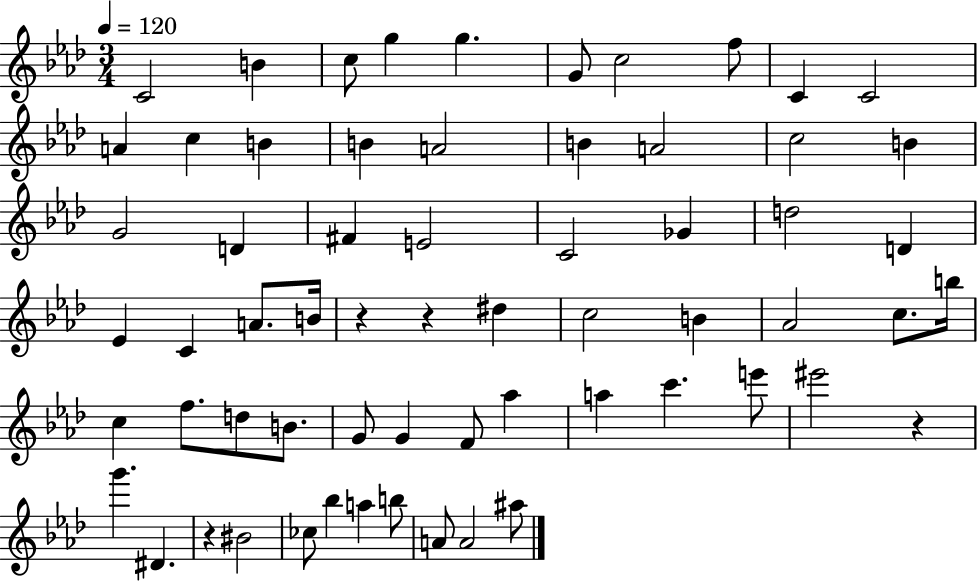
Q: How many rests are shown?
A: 4